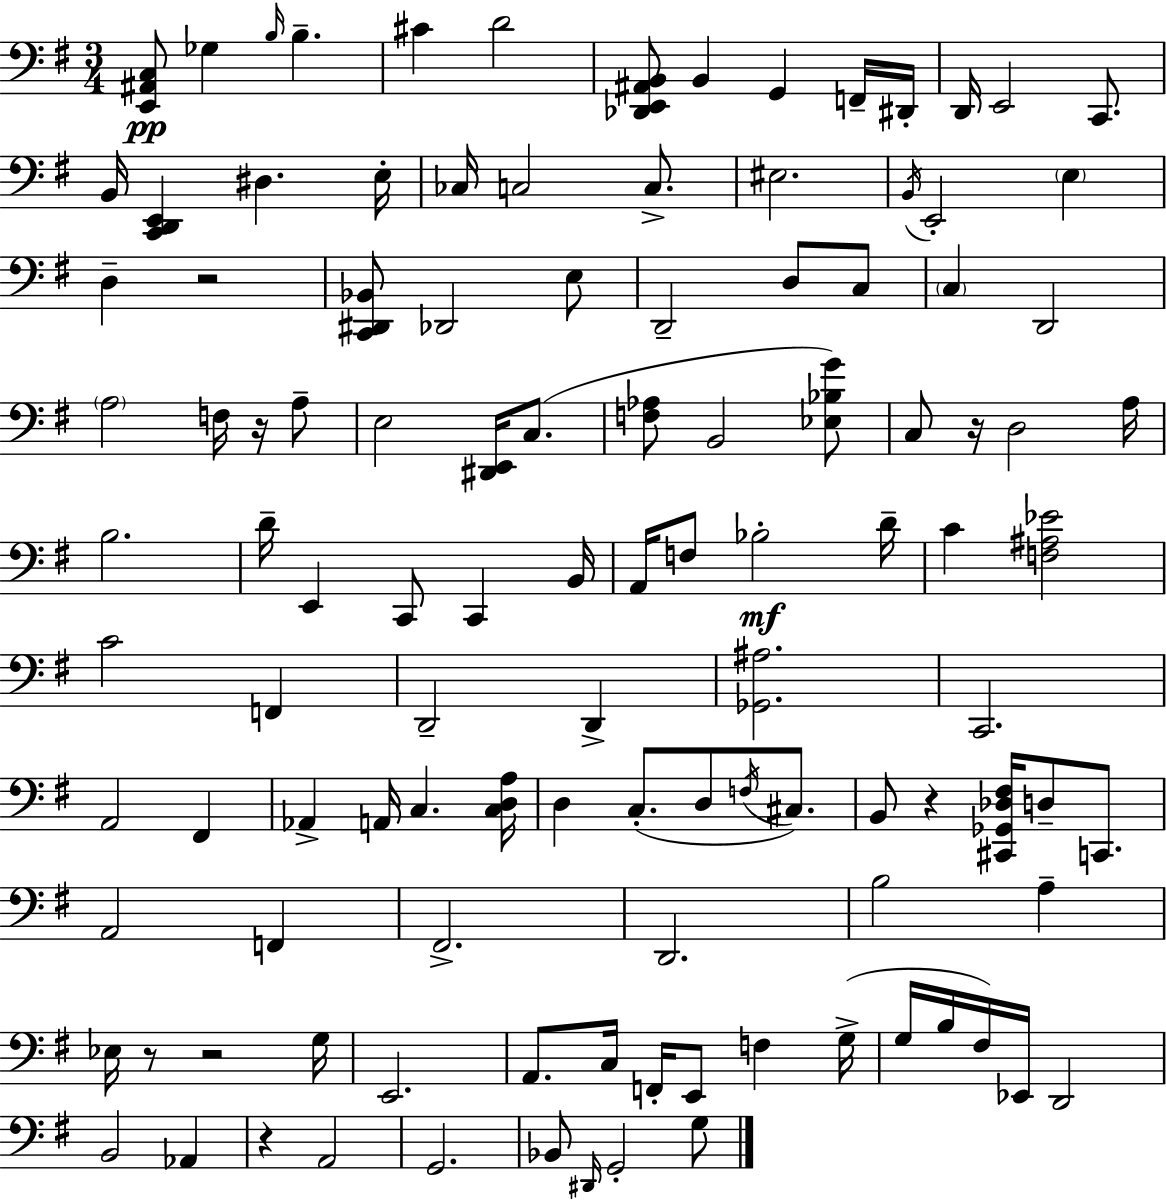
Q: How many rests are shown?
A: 7